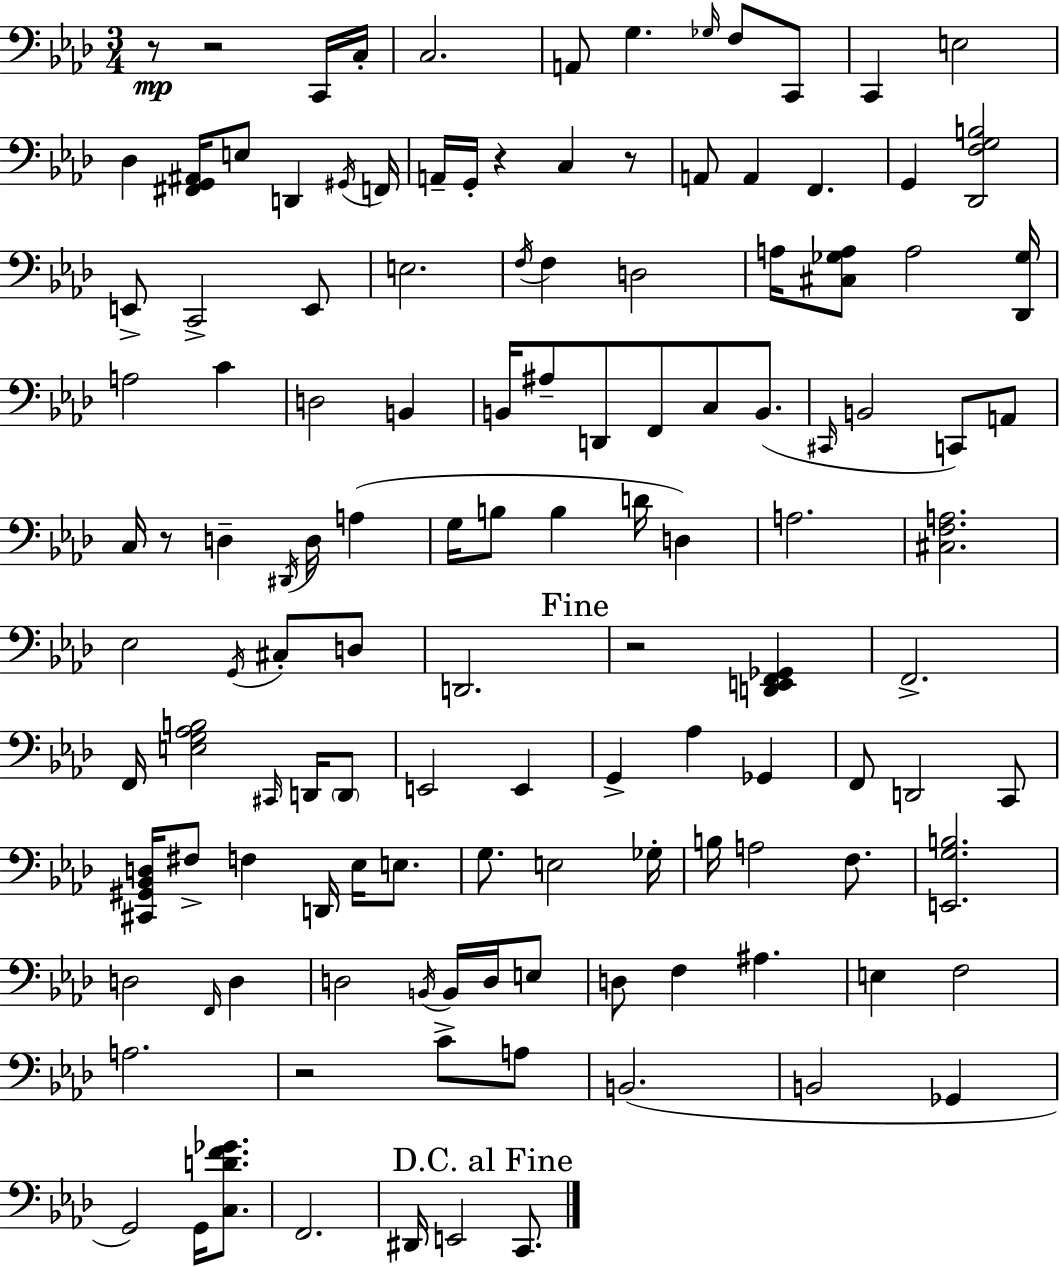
{
  \clef bass
  \numericTimeSignature
  \time 3/4
  \key aes \major
  r8\mp r2 c,16 c16-. | c2. | a,8 g4. \grace { ges16 } f8 c,8 | c,4 e2 | \break des4 <fis, g, ais,>16 e8 d,4 \acciaccatura { gis,16 } f,16 | a,16-- g,16-. r4 c4 r8 | a,8 a,4 f,4. | g,4 <des, f g b>2 | \break e,8-> c,2-> e,8 | e2. | \acciaccatura { f16 } f4 d2 | a16 <cis ges a>8 a2 <des, ges>16 | \break a2 c'4 | d2 b,4 | b,16 ais8-- d,8 f,8 c8 b,8.( | \grace { cis,16 } b,2 c,8) a,8 | \break c16 r8 d4-- \acciaccatura { dis,16 } d16 a4( | g16 b8 b4 d'16 d4) | a2. | <cis f a>2. | \break ees2 \acciaccatura { g,16 } cis8-. d8 | d,2. | \once \override Score.RehearsalMark.break-visibility = #begin-of-line-invisible \once \override Score.RehearsalMark.self-alignment-X = #RIGHT \mark "Fine" r2 <d, e, f, ges,>4 | f,2.-> | \break f,16 <e g aes b>2 \grace { cis,16 } d,16 \parenthesize d,8 | e,2 e,4 | g,4-> aes4 ges,4 | f,8 d,2 c,8 | \break <cis, gis, bes, d>16 fis8-> f4 d,16 ees16 e8. | g8. e2 ges16-. | b16 a2 f8. | <e, g b>2. | \break d2 \grace { f,16 } d4 | d2 \acciaccatura { b,16 } b,16 d16 e8 | d8 f4 ais4. | e4 f2 | \break a2. | r2 c'8-> a8 | b,2.( | b,2 ges,4 | \break g,2) g,16 <c d' f' ges'>8. | f,2. | dis,16 e,2 c,8. | \once \override Score.RehearsalMark.break-visibility = #begin-of-line-invisible \once \override Score.RehearsalMark.self-alignment-X = #RIGHT \mark "D.C. al Fine" \bar "|."
}